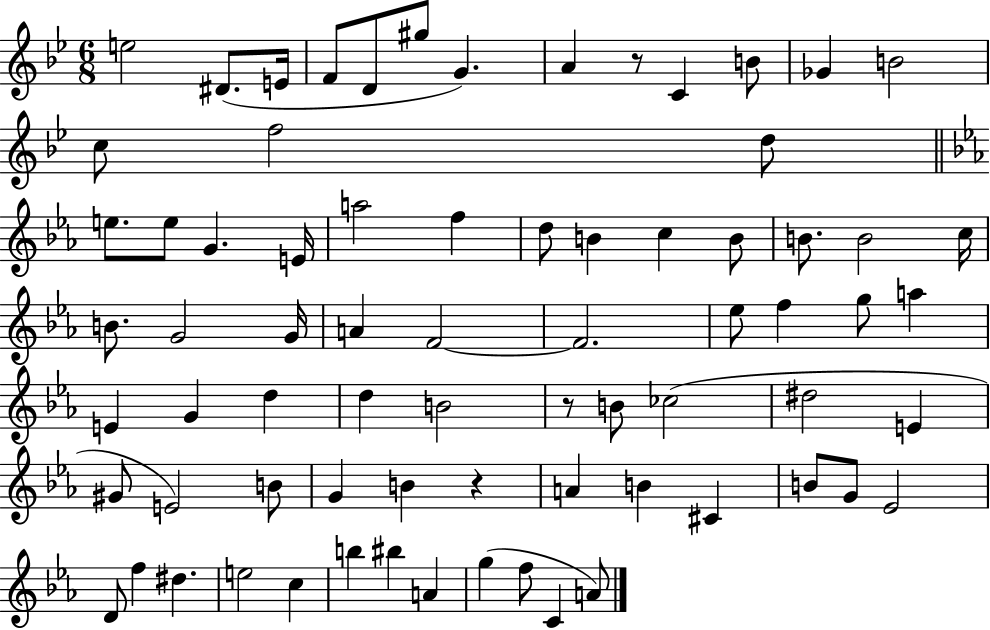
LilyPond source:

{
  \clef treble
  \numericTimeSignature
  \time 6/8
  \key bes \major
  e''2 dis'8.( e'16 | f'8 d'8 gis''8 g'4.) | a'4 r8 c'4 b'8 | ges'4 b'2 | \break c''8 f''2 d''8 | \bar "||" \break \key ees \major e''8. e''8 g'4. e'16 | a''2 f''4 | d''8 b'4 c''4 b'8 | b'8. b'2 c''16 | \break b'8. g'2 g'16 | a'4 f'2~ | f'2. | ees''8 f''4 g''8 a''4 | \break e'4 g'4 d''4 | d''4 b'2 | r8 b'8 ces''2( | dis''2 e'4 | \break gis'8 e'2) b'8 | g'4 b'4 r4 | a'4 b'4 cis'4 | b'8 g'8 ees'2 | \break d'8 f''4 dis''4. | e''2 c''4 | b''4 bis''4 a'4 | g''4( f''8 c'4 a'8) | \break \bar "|."
}